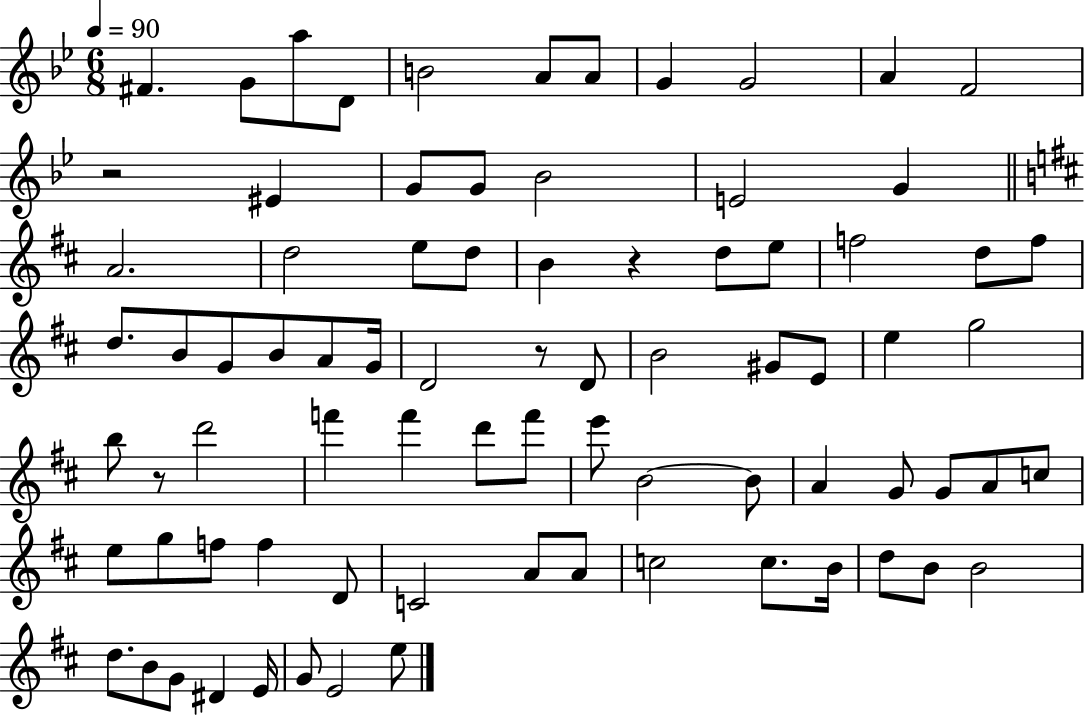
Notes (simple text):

F#4/q. G4/e A5/e D4/e B4/h A4/e A4/e G4/q G4/h A4/q F4/h R/h E#4/q G4/e G4/e Bb4/h E4/h G4/q A4/h. D5/h E5/e D5/e B4/q R/q D5/e E5/e F5/h D5/e F5/e D5/e. B4/e G4/e B4/e A4/e G4/s D4/h R/e D4/e B4/h G#4/e E4/e E5/q G5/h B5/e R/e D6/h F6/q F6/q D6/e F6/e E6/e B4/h B4/e A4/q G4/e G4/e A4/e C5/e E5/e G5/e F5/e F5/q D4/e C4/h A4/e A4/e C5/h C5/e. B4/s D5/e B4/e B4/h D5/e. B4/e G4/e D#4/q E4/s G4/e E4/h E5/e